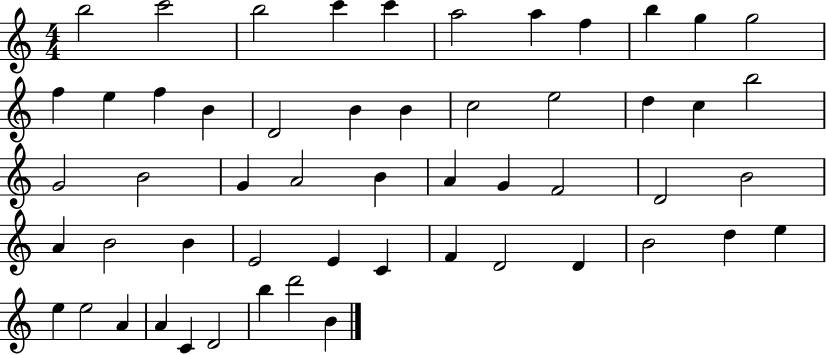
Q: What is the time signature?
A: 4/4